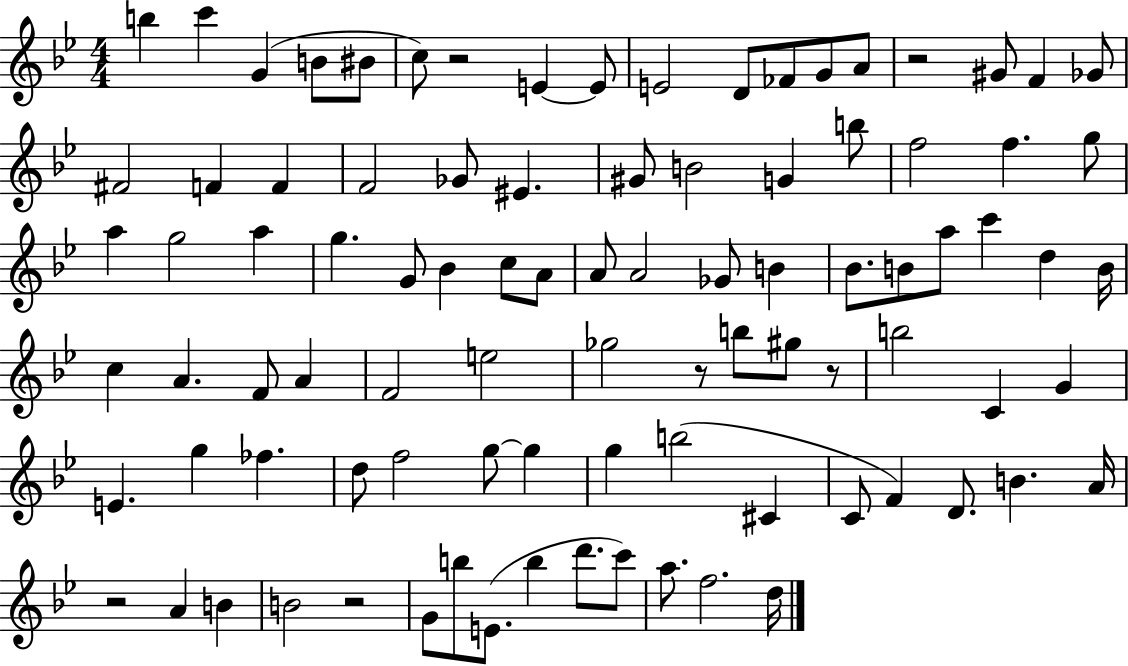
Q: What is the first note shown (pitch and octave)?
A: B5